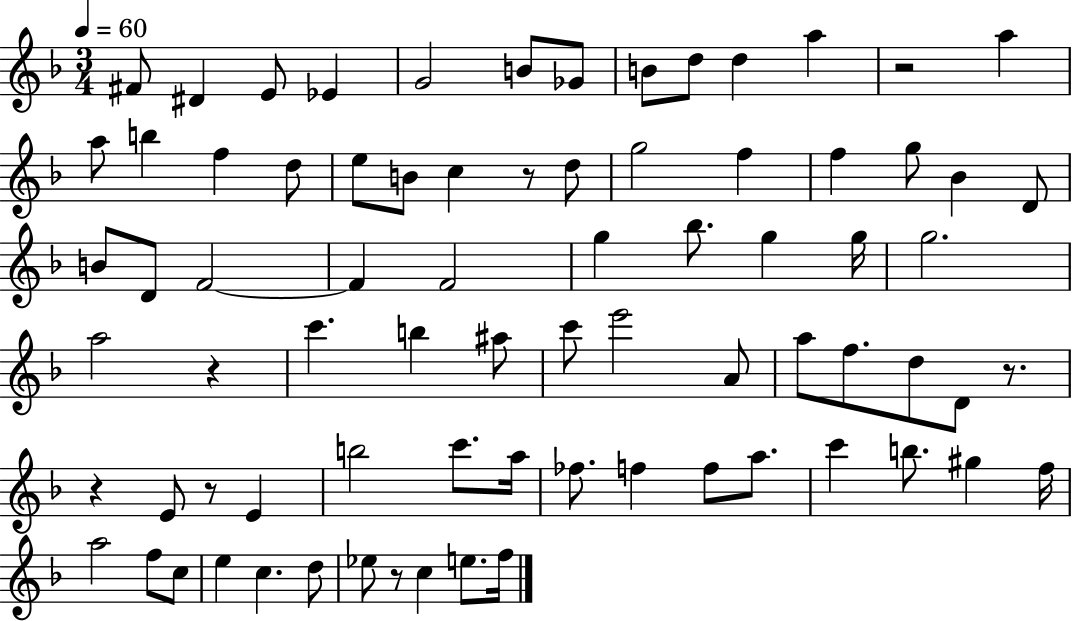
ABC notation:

X:1
T:
M:3/4
L:1/8
Q:1/4=60
K:F
^F ^D2 E _E2 | G4 =B _G | =B d d2 a2 | z4 a2 |
a =b2 f2 d | e =B c2 z d | g4 f2 | f2 g B2 D |
=B D F4- | F2 F4 | g2 b3/2 g2 g/2 | g6 |
a4 z2 | c'3 =b2 ^a | c' e'4 A | a f3/2 d D z3/2 |
z2 E z E2 | =b4 c'3/2 a/2 | _f3/2 =f2 =f a3/2 | c'2 =b3/2 ^g2 f/2 |
a4 f c | e2 c3 d | _e z c2 =e3/2 f/2 |]